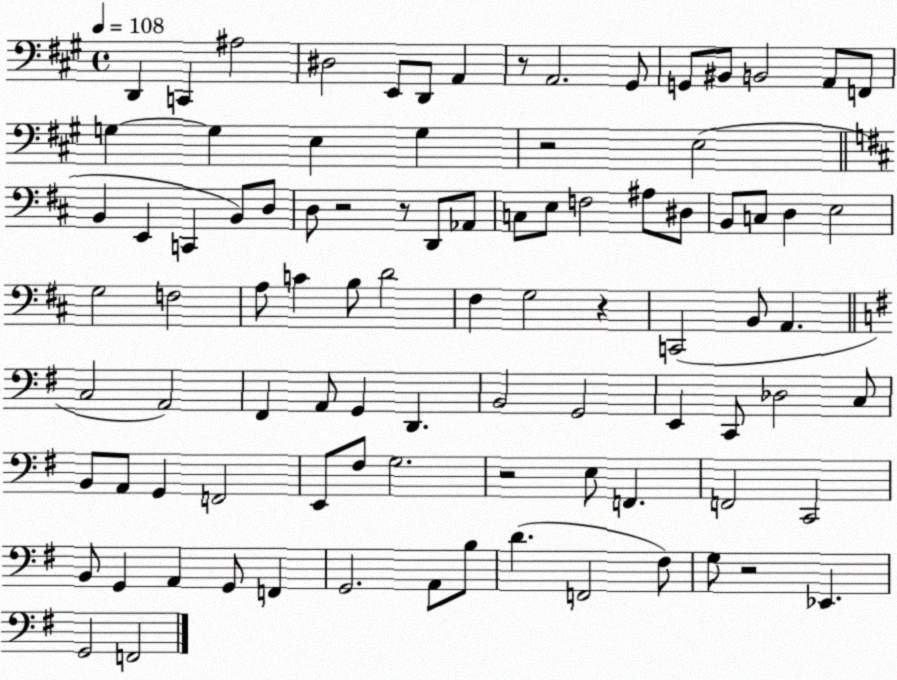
X:1
T:
M:C
L:1/8
Q:1/4=108
K:A clef=bass
D,,2 =C,,2 ^A,4 | ^D,4 E,, =D,, A,,2 | z A,,6 G,, | =G,, ^B,, =B,,4 A,, =F,, |
=G,2- =G,2 E,2 =G,2 | z4 (E,4 ||
K:D clef=bass
B,,2 E,,2 =C,,2 B,,) D, | D, z4 z D,, _A,, | =C, E, =F,4 ^A, ^D, | B,, =C, D,2 E,4 |
G,4 =F,4 | A, =C2 B, D4 | F,2 G,4 z2 | (=C,,4 B,, A,,3 ||
K:Em clef=bass
C,4 A,,4) | F,,2 A,, G,,2 D,,3 | B,,4 G,,4 | E,,2 C,, _D,4 C, |
B,, A,, G,,2 =F,,4 | E,, F, G,6 | z4 E, =F,,3 | =F,,4 C,,4 |
B,, G,,2 A,,2 G,, =F,,2 | G,,6 A,, B, | (D3 =F,,4 ^F,) | G, z4 _E,,3 |
G,,4 =F,,4 |]